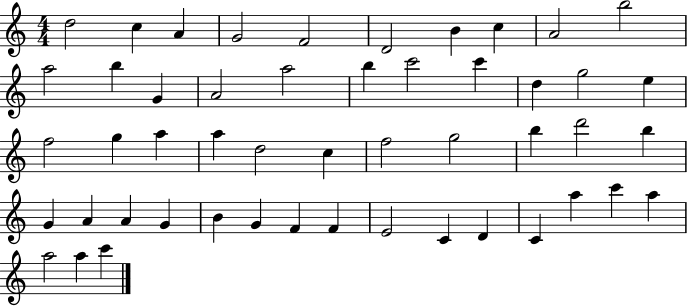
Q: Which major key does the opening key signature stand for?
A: C major